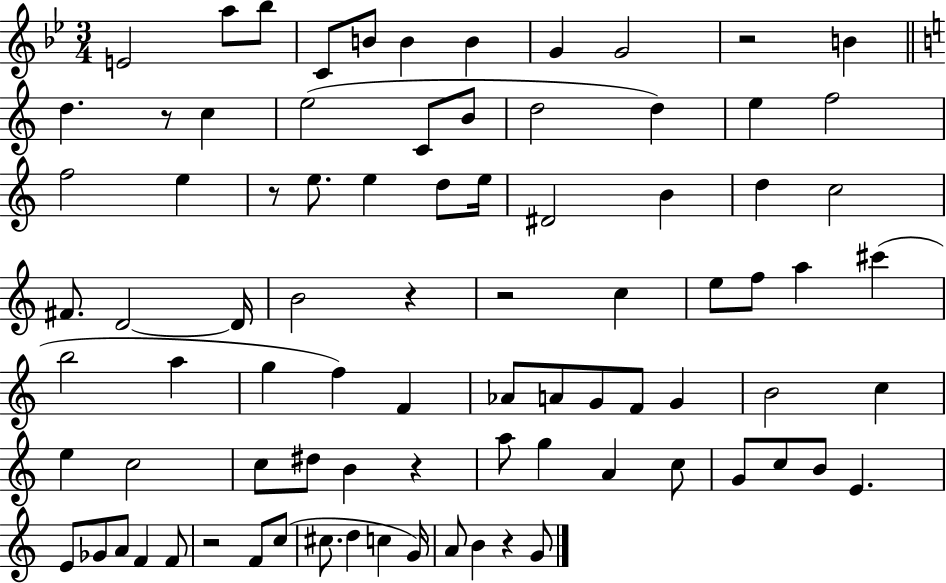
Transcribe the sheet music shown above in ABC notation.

X:1
T:
M:3/4
L:1/8
K:Bb
=E4 a b | C =B =B2 =B2 | G2 G4 | z4 =B2 ||
K:C
d3 z c2 | (e4 C B | d4 d2) | e2 f4 |
f4 e2 | z e3/2 e2 d e/2 | ^D4 B2 | d2 c4 |
^F3/2 D4- D/2 | B4 z2 | z4 c2 | e f a2 (^c'2 |
b4 a2 | g2 f2) F2 | _A =A G F G2 | B4 c2 |
e2 c4 | c ^d B2 z2 | a g2 A2 c | G c B E3 |
E _G A F2 F | z4 F (c | ^c3/2 d2 =c2 G/2) | A B2 z2 G |]